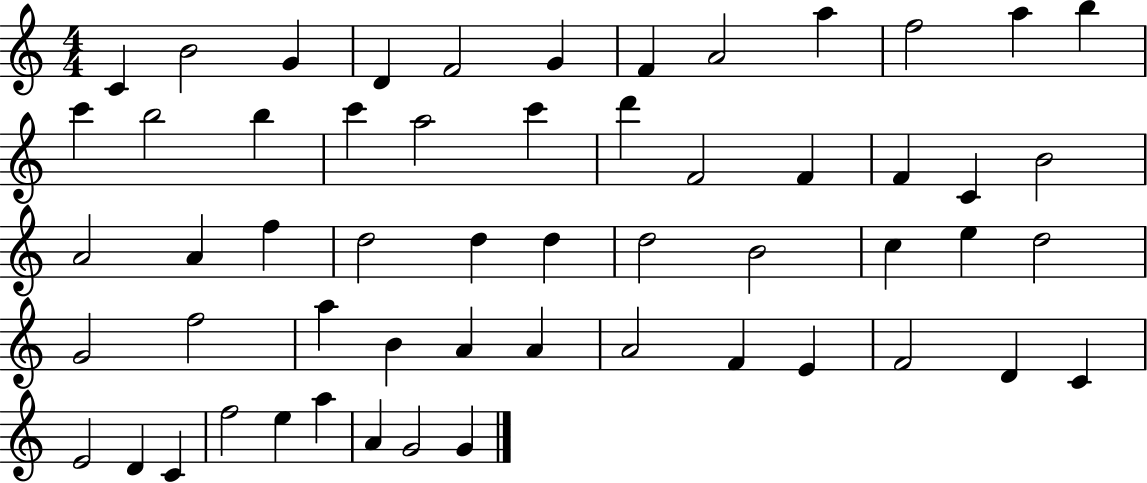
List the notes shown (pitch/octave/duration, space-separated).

C4/q B4/h G4/q D4/q F4/h G4/q F4/q A4/h A5/q F5/h A5/q B5/q C6/q B5/h B5/q C6/q A5/h C6/q D6/q F4/h F4/q F4/q C4/q B4/h A4/h A4/q F5/q D5/h D5/q D5/q D5/h B4/h C5/q E5/q D5/h G4/h F5/h A5/q B4/q A4/q A4/q A4/h F4/q E4/q F4/h D4/q C4/q E4/h D4/q C4/q F5/h E5/q A5/q A4/q G4/h G4/q